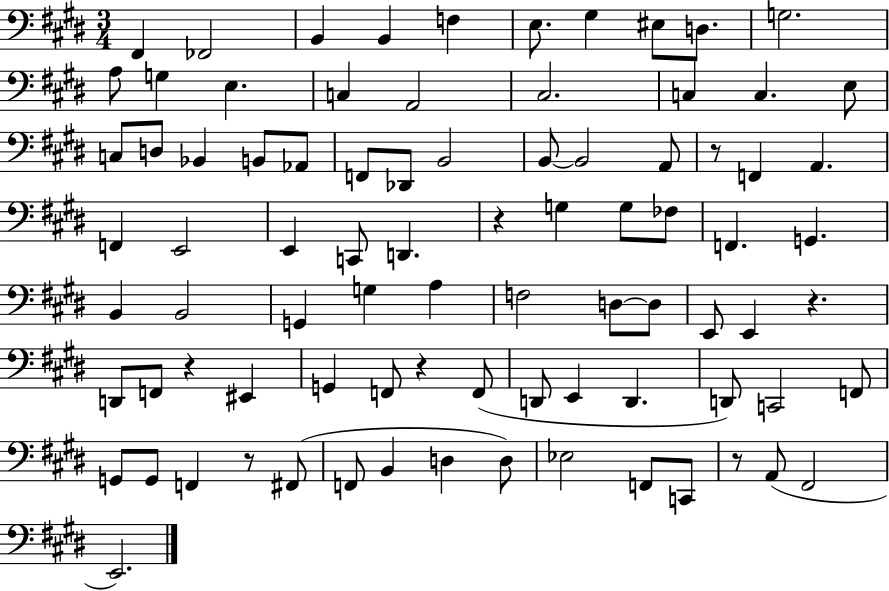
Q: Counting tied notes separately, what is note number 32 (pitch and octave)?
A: A2